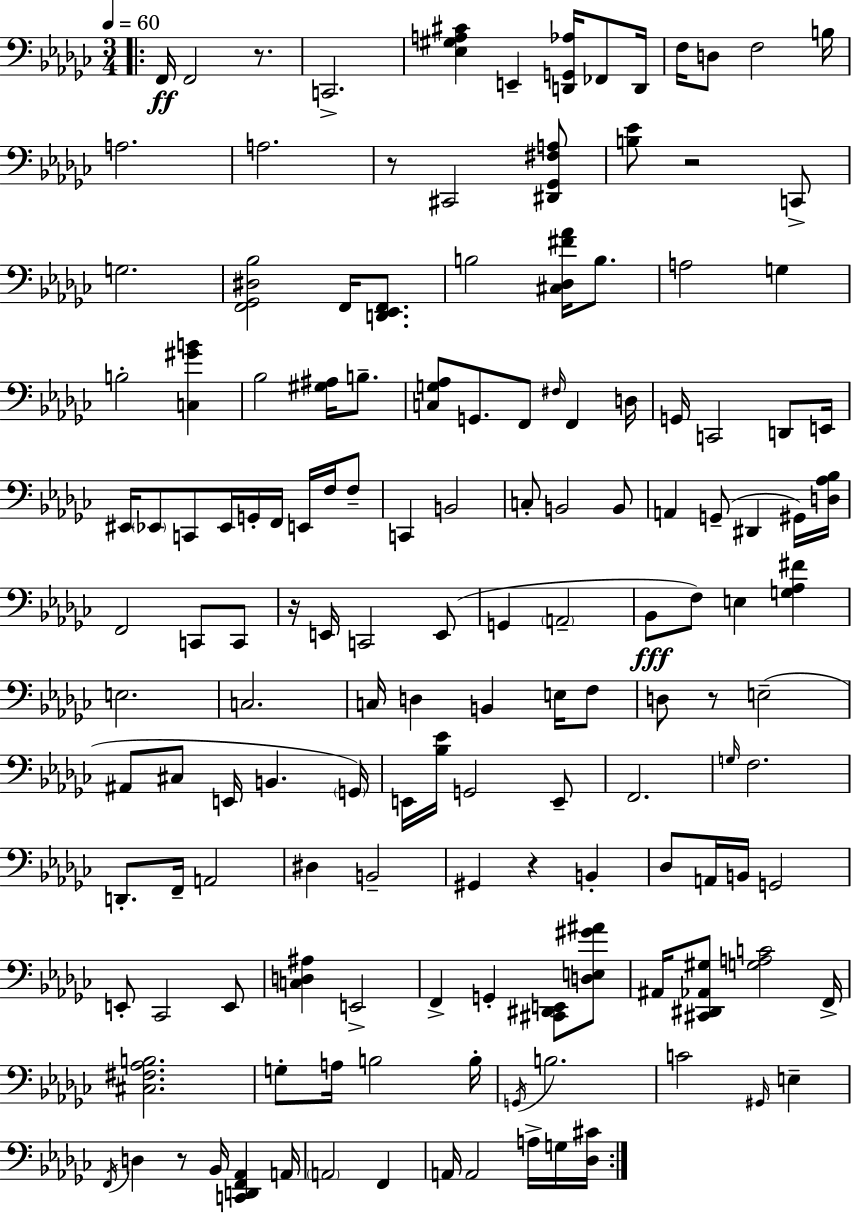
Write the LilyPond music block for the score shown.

{
  \clef bass
  \numericTimeSignature
  \time 3/4
  \key ees \minor
  \tempo 4 = 60
  \repeat volta 2 { \bar ".|:" f,16\ff f,2 r8. | c,2.-> | <ees gis a cis'>4 e,4-- <d, g, aes>16 fes,8 d,16 | f16 d8 f2 b16 | \break a2. | a2. | r8 cis,2 <dis, ges, fis a>8 | <b ees'>8 r2 c,8-> | \break g2. | <f, ges, dis bes>2 f,16 <d, ees, f,>8. | b2 <cis des fis' aes'>16 b8. | a2 g4 | \break b2-. <c gis' b'>4 | bes2 <gis ais>16 b8.-- | <c g aes>8 g,8. f,8 \grace { fis16 } f,4 d16 | g,16 c,2 d,8 e,16 | \break eis,16 \parenthesize ees,8 c,8 ees,16 g,16-. f,16 e,16 f16 f8-- | c,4 b,2 | c8-. b,2 b,8 | a,4 g,8--( dis,4 gis,16) <d aes bes>16 | \break f,2 c,8 c,8 | r16 e,16 c,2 e,8( | g,4 \parenthesize a,2-- | bes,8\fff f8) e4 <g aes fis'>4 | \break e2. | c2. | c16 d4 b,4 e16 f8 | d8 r8 e2--( | \break ais,8 cis8 e,16 b,4. \parenthesize g,16) | e,16 <bes ees'>16 g,2 e,8-- | f,2. | \grace { g16 } f2. | \break d,8.-. f,16-- a,2 | dis4 b,2-- | gis,4 r4 b,4-. | des8 a,16 b,16 g,2 | \break e,8-. ces,2 e,8 | <c d ais>4 e,2-> | f,4-> g,4-. <cis, dis, e,>8 <d e gis' ais'>8 | ais,16 <cis, dis, aes, gis>8 <g a c'>2 f,16-> | \break <cis fis aes b>2. | g8-. a16 b2 b16-. | \acciaccatura { g,16 } b2. | c'2 \grace { gis,16 } e4-- | \break \acciaccatura { f,16 } d4 r8 bes,16 <c, d, f, aes,>4 a,16 | \parenthesize a,2 f,4 | a,16 a,2 a16-> g16 <des cis'>16 | }
}